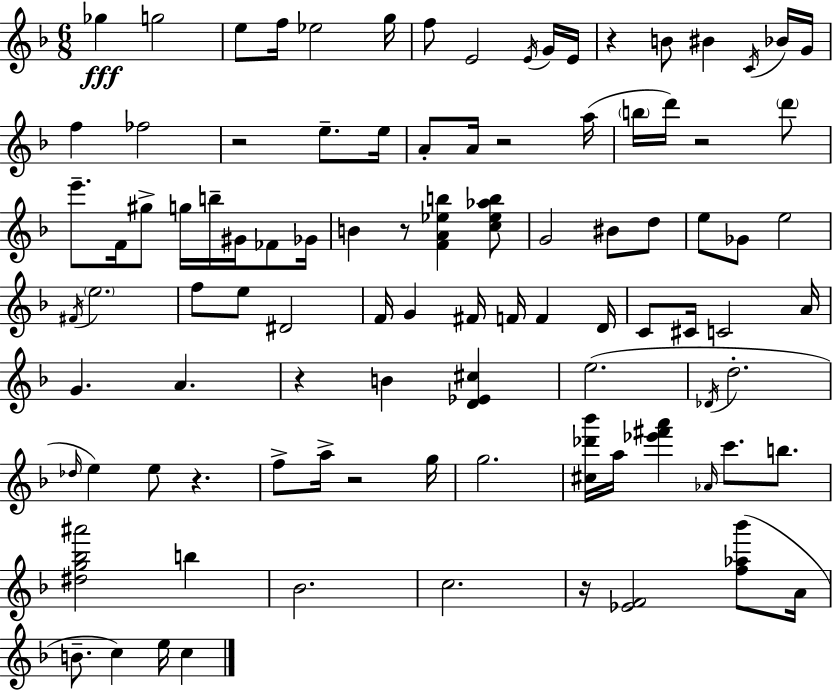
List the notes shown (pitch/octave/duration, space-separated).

Gb5/q G5/h E5/e F5/s Eb5/h G5/s F5/e E4/h {E4/s} G4/s E4/s R/q B4/e B#4/q {C4/s} Bb4/s G4/s F5/q Fb5/h R/h E5/e. E5/s A4/e A4/s R/h A5/s B5/s D6/s R/h D6/e E6/e. F4/s G#5/e G5/s B5/s G#4/s Fb4/e Gb4/s B4/q R/e [F4,A4,Eb5,B5]/q [C5,Eb5,Ab5,B5]/e G4/h B#4/e D5/e E5/e Gb4/e E5/h {F#4/s} E5/h. F5/e E5/e D#4/h F4/s G4/q F#4/s F4/s F4/q D4/s C4/e C#4/s C4/h A4/s G4/q. A4/q. R/q B4/q [D4,Eb4,C#5]/q E5/h. {Db4/s} D5/h. {Db5/s} E5/q E5/e R/q. F5/e A5/s R/h G5/s G5/h. [C#5,Db6,Bb6]/s A5/s [Eb6,F#6,A6]/q {Ab4/s} C6/e. B5/e. [D#5,G5,Bb5,A#6]/h B5/q Bb4/h. C5/h. R/s [Eb4,F4]/h [F5,Ab5,Bb6]/e A4/s B4/e. C5/q E5/s C5/q